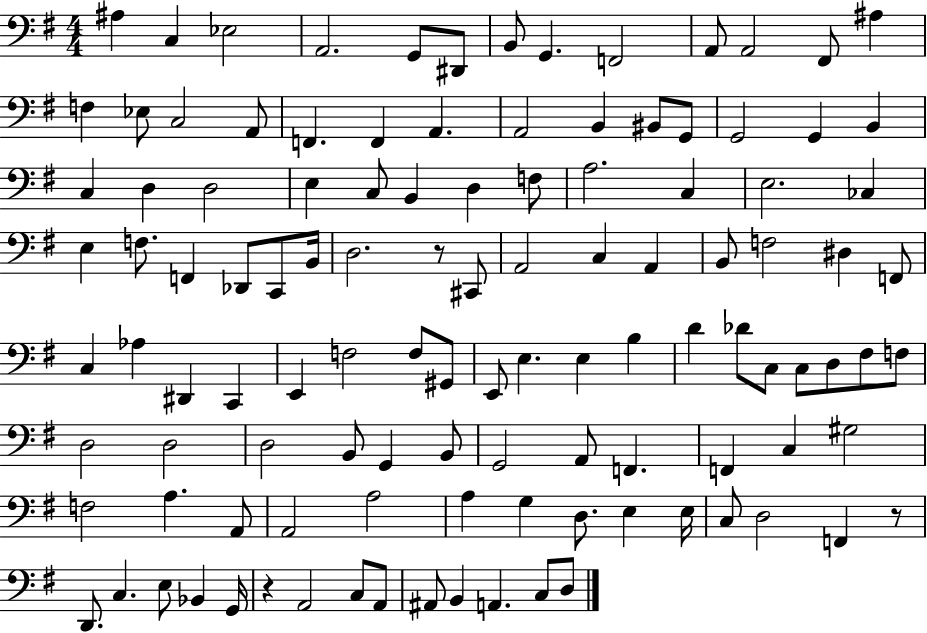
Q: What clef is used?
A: bass